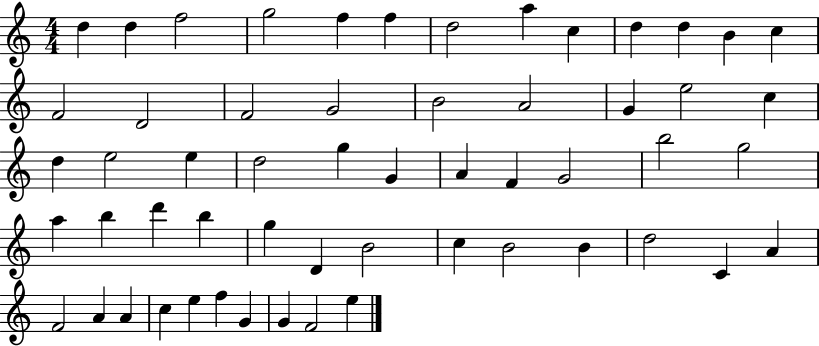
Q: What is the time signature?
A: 4/4